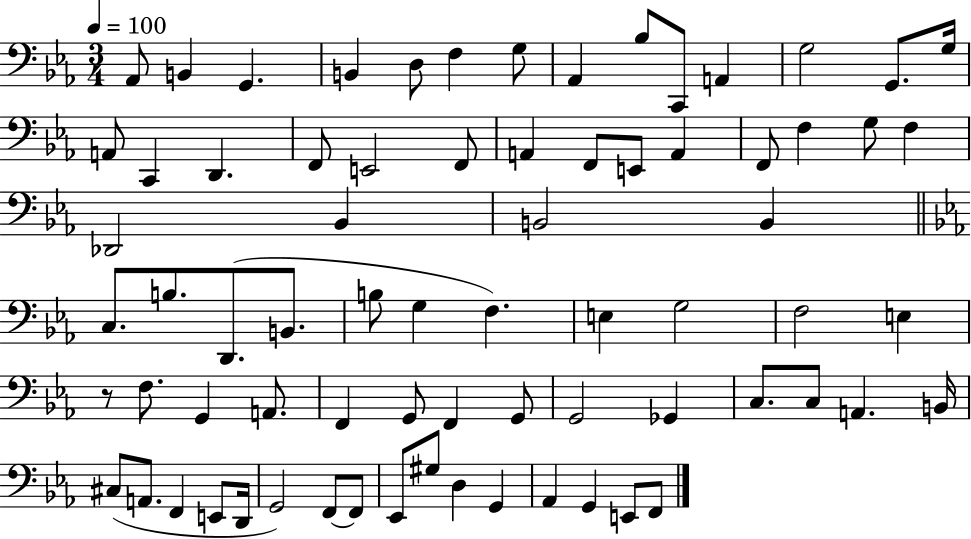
{
  \clef bass
  \numericTimeSignature
  \time 3/4
  \key ees \major
  \tempo 4 = 100
  aes,8 b,4 g,4. | b,4 d8 f4 g8 | aes,4 bes8 c,8 a,4 | g2 g,8. g16 | \break a,8 c,4 d,4. | f,8 e,2 f,8 | a,4 f,8 e,8 a,4 | f,8 f4 g8 f4 | \break des,2 bes,4 | b,2 b,4 | \bar "||" \break \key c \minor c8. b8. d,8.( b,8. | b8 g4 f4.) | e4 g2 | f2 e4 | \break r8 f8. g,4 a,8. | f,4 g,8 f,4 g,8 | g,2 ges,4 | c8. c8 a,4. b,16 | \break cis8( a,8. f,4 e,8 d,16 | g,2) f,8~ f,8 | ees,8 gis8 d4 g,4 | aes,4 g,4 e,8 f,8 | \break \bar "|."
}